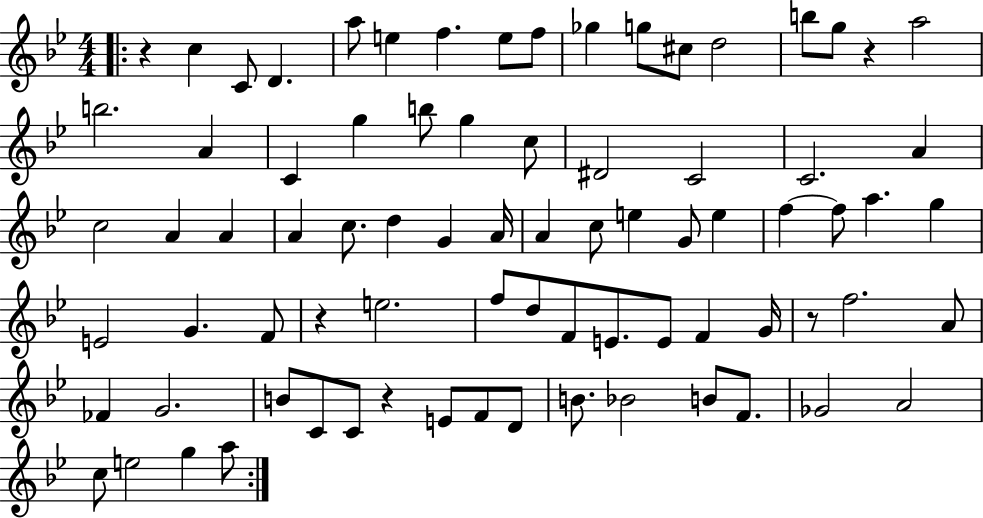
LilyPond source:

{
  \clef treble
  \numericTimeSignature
  \time 4/4
  \key bes \major
  \repeat volta 2 { \bar ".|:" r4 c''4 c'8 d'4. | a''8 e''4 f''4. e''8 f''8 | ges''4 g''8 cis''8 d''2 | b''8 g''8 r4 a''2 | \break b''2. a'4 | c'4 g''4 b''8 g''4 c''8 | dis'2 c'2 | c'2. a'4 | \break c''2 a'4 a'4 | a'4 c''8. d''4 g'4 a'16 | a'4 c''8 e''4 g'8 e''4 | f''4~ f''8 a''4. g''4 | \break e'2 g'4. f'8 | r4 e''2. | f''8 d''8 f'8 e'8. e'8 f'4 g'16 | r8 f''2. a'8 | \break fes'4 g'2. | b'8 c'8 c'8 r4 e'8 f'8 d'8 | b'8. bes'2 b'8 f'8. | ges'2 a'2 | \break c''8 e''2 g''4 a''8 | }
}